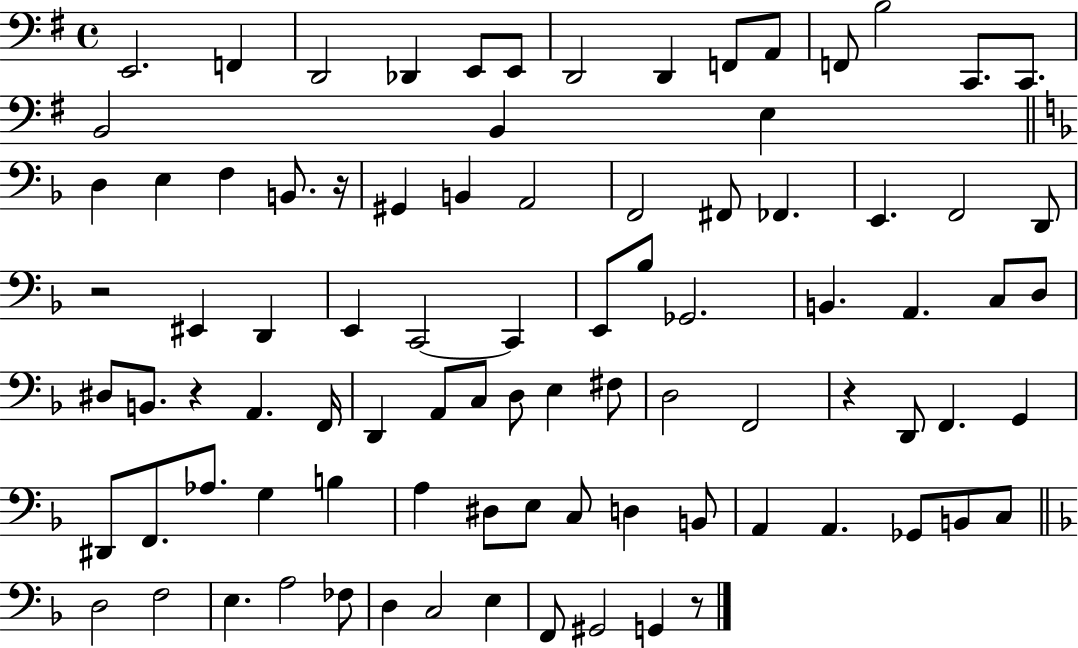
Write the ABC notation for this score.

X:1
T:
M:C
L:1/8
K:G clef=bass
E,,6 =F,,2 | D,,4 _D,,2 E,, E,, | D,,4 D,,2 =F,, A,, | =F,, B,4 C,,3/2 C,,3/2 |
B,,4 B,,2 E,2 ||
K:Dm clef=bass
D,2 E,2 F,2 =B,,3/2 z/2 | ^G,,2 =B,,2 A,,4 | F,,4 ^F,, _F,,3 | E,,3 F,,4 D,, |
z4 ^E,,2 D,,2 | E,,2 C,,4- C,,2 | E,, B, _G,,6 | =B,,3 A,,3 C, D, |
^D, =B,,3/2 z2 A,,3 F,,/2 | D,,2 A,, C, D, E,2 ^F, | D,4 F,,4 | z2 D,, F,,3 G,,2 |
^D,, F,,3/2 _A,3/2 G,2 =B,2 | A,2 ^D, E, C, =D,2 =B,, | A,,2 A,,3 _G,, =B,, C, ||
K:Dm clef=bass
D,4 F,4 | E,3 A,4 _F, | D,2 C,4 E,2 | F,, ^G,,4 =G,,2 z |]